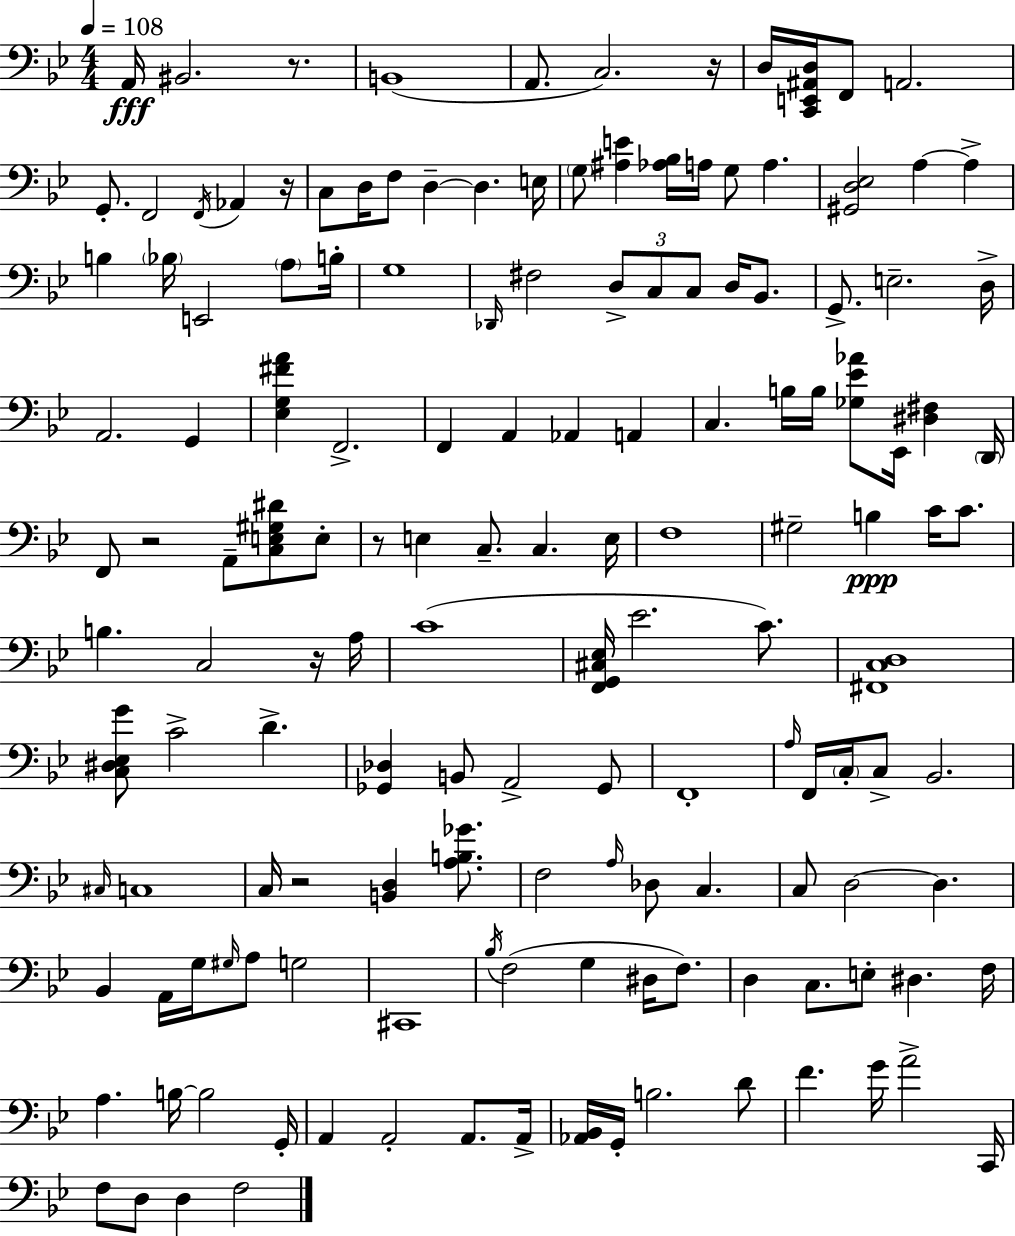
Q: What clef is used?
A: bass